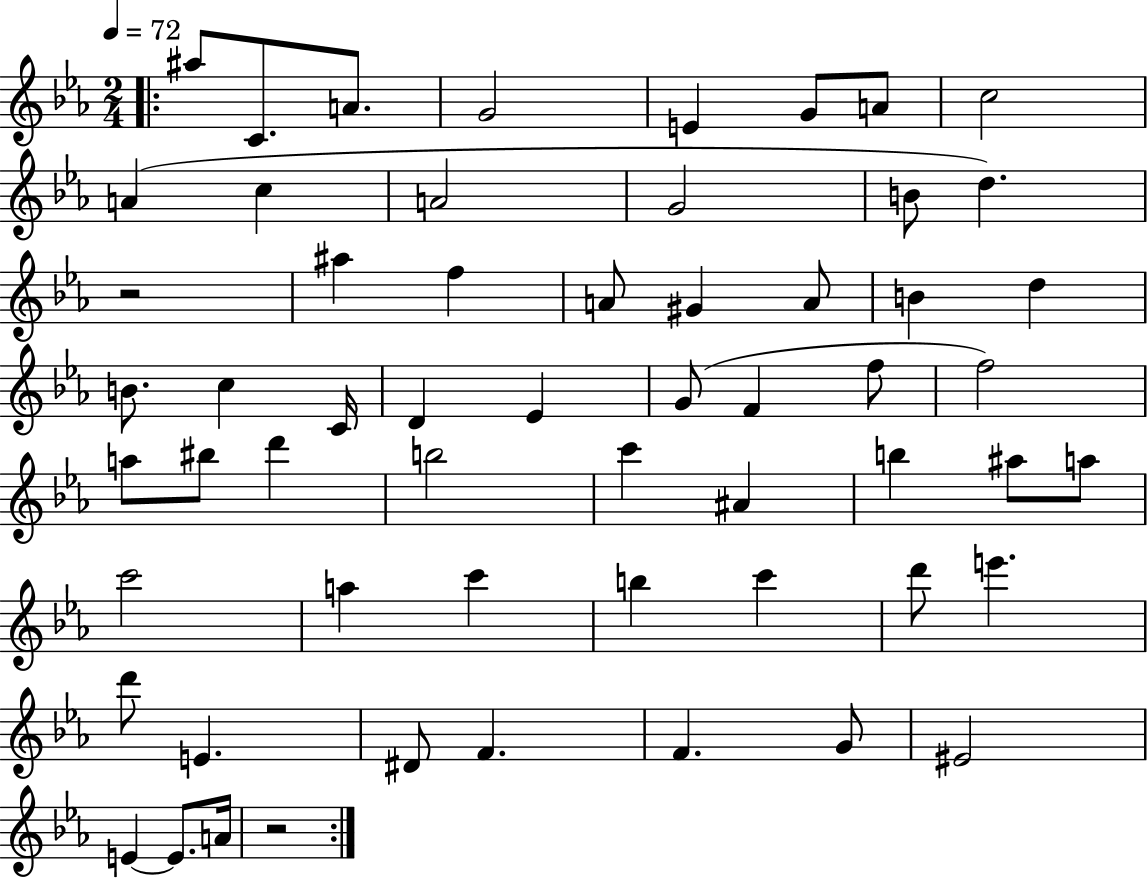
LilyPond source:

{
  \clef treble
  \numericTimeSignature
  \time 2/4
  \key ees \major
  \tempo 4 = 72
  \repeat volta 2 { \bar ".|:" ais''8 c'8. a'8. | g'2 | e'4 g'8 a'8 | c''2 | \break a'4( c''4 | a'2 | g'2 | b'8 d''4.) | \break r2 | ais''4 f''4 | a'8 gis'4 a'8 | b'4 d''4 | \break b'8. c''4 c'16 | d'4 ees'4 | g'8( f'4 f''8 | f''2) | \break a''8 bis''8 d'''4 | b''2 | c'''4 ais'4 | b''4 ais''8 a''8 | \break c'''2 | a''4 c'''4 | b''4 c'''4 | d'''8 e'''4. | \break d'''8 e'4. | dis'8 f'4. | f'4. g'8 | eis'2 | \break e'4~ e'8. a'16 | r2 | }
}